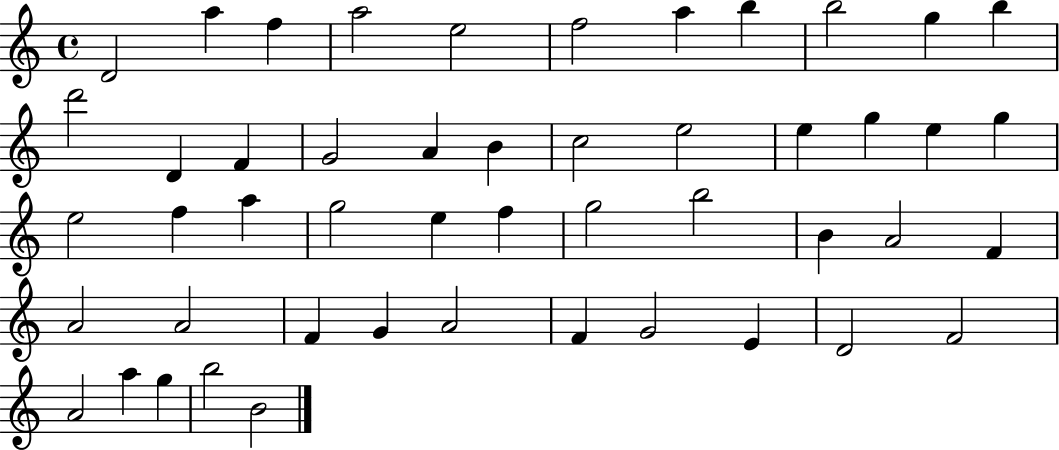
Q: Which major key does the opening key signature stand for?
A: C major